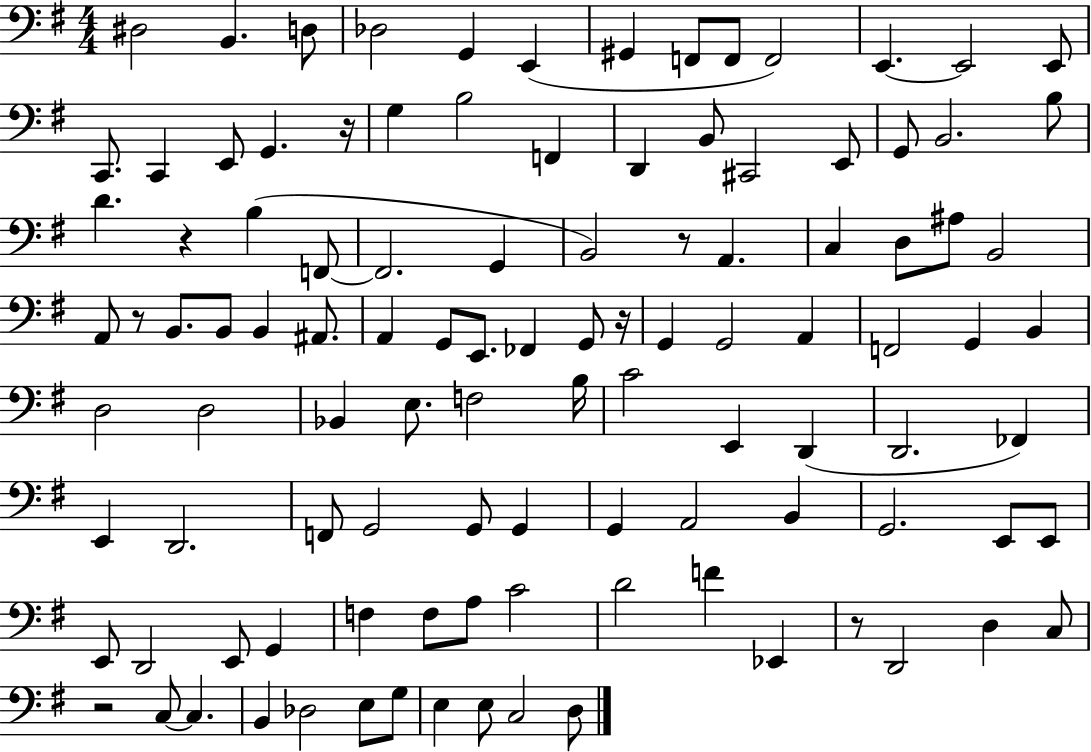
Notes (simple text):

D#3/h B2/q. D3/e Db3/h G2/q E2/q G#2/q F2/e F2/e F2/h E2/q. E2/h E2/e C2/e. C2/q E2/e G2/q. R/s G3/q B3/h F2/q D2/q B2/e C#2/h E2/e G2/e B2/h. B3/e D4/q. R/q B3/q F2/e F2/h. G2/q B2/h R/e A2/q. C3/q D3/e A#3/e B2/h A2/e R/e B2/e. B2/e B2/q A#2/e. A2/q G2/e E2/e. Fb2/q G2/e R/s G2/q G2/h A2/q F2/h G2/q B2/q D3/h D3/h Bb2/q E3/e. F3/h B3/s C4/h E2/q D2/q D2/h. Fb2/q E2/q D2/h. F2/e G2/h G2/e G2/q G2/q A2/h B2/q G2/h. E2/e E2/e E2/e D2/h E2/e G2/q F3/q F3/e A3/e C4/h D4/h F4/q Eb2/q R/e D2/h D3/q C3/e R/h C3/e C3/q. B2/q Db3/h E3/e G3/e E3/q E3/e C3/h D3/e